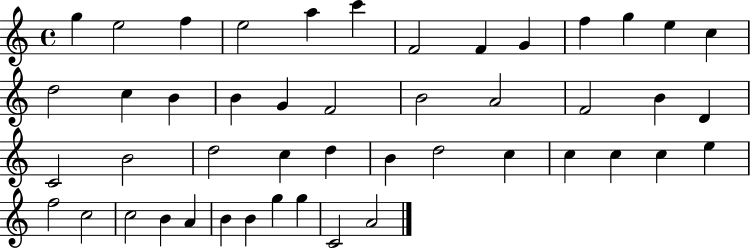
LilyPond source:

{
  \clef treble
  \time 4/4
  \defaultTimeSignature
  \key c \major
  g''4 e''2 f''4 | e''2 a''4 c'''4 | f'2 f'4 g'4 | f''4 g''4 e''4 c''4 | \break d''2 c''4 b'4 | b'4 g'4 f'2 | b'2 a'2 | f'2 b'4 d'4 | \break c'2 b'2 | d''2 c''4 d''4 | b'4 d''2 c''4 | c''4 c''4 c''4 e''4 | \break f''2 c''2 | c''2 b'4 a'4 | b'4 b'4 g''4 g''4 | c'2 a'2 | \break \bar "|."
}